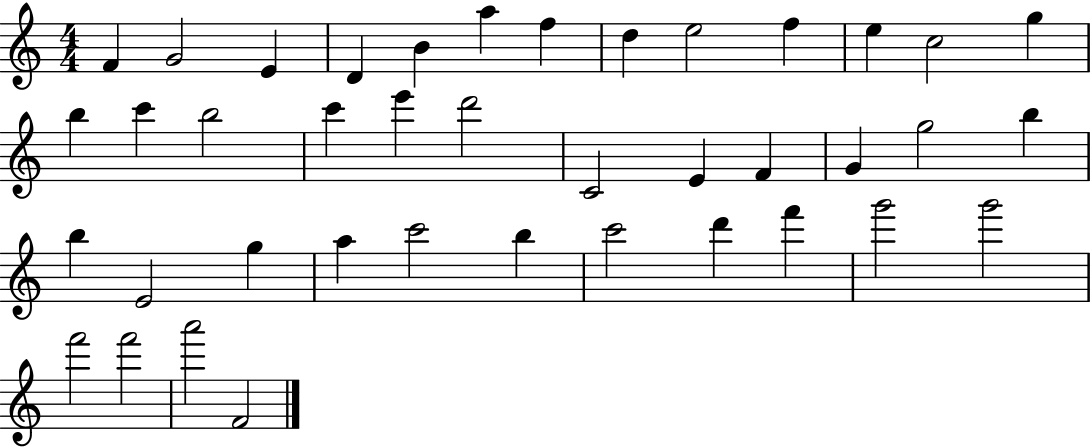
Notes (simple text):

F4/q G4/h E4/q D4/q B4/q A5/q F5/q D5/q E5/h F5/q E5/q C5/h G5/q B5/q C6/q B5/h C6/q E6/q D6/h C4/h E4/q F4/q G4/q G5/h B5/q B5/q E4/h G5/q A5/q C6/h B5/q C6/h D6/q F6/q G6/h G6/h F6/h F6/h A6/h F4/h